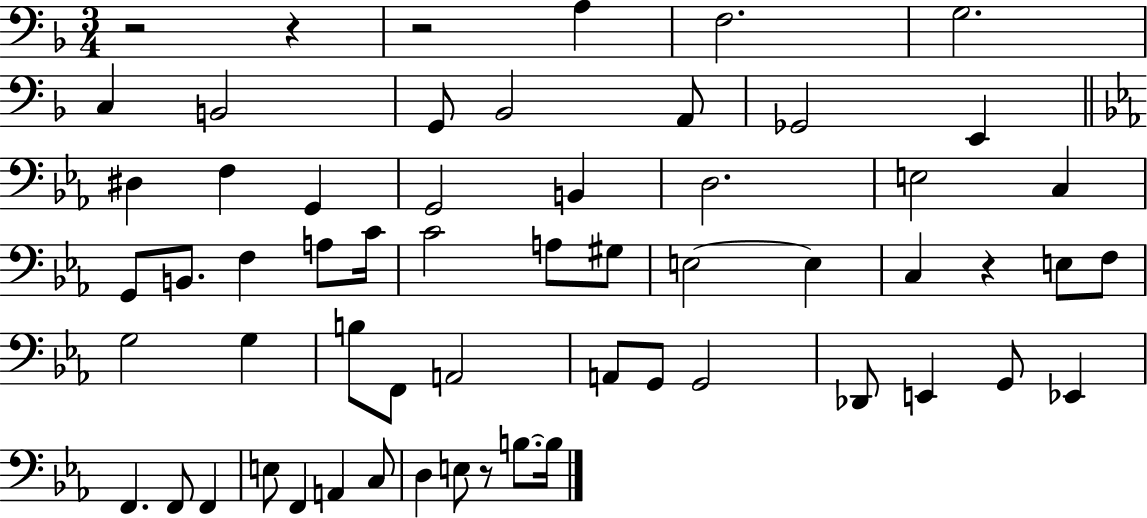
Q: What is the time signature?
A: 3/4